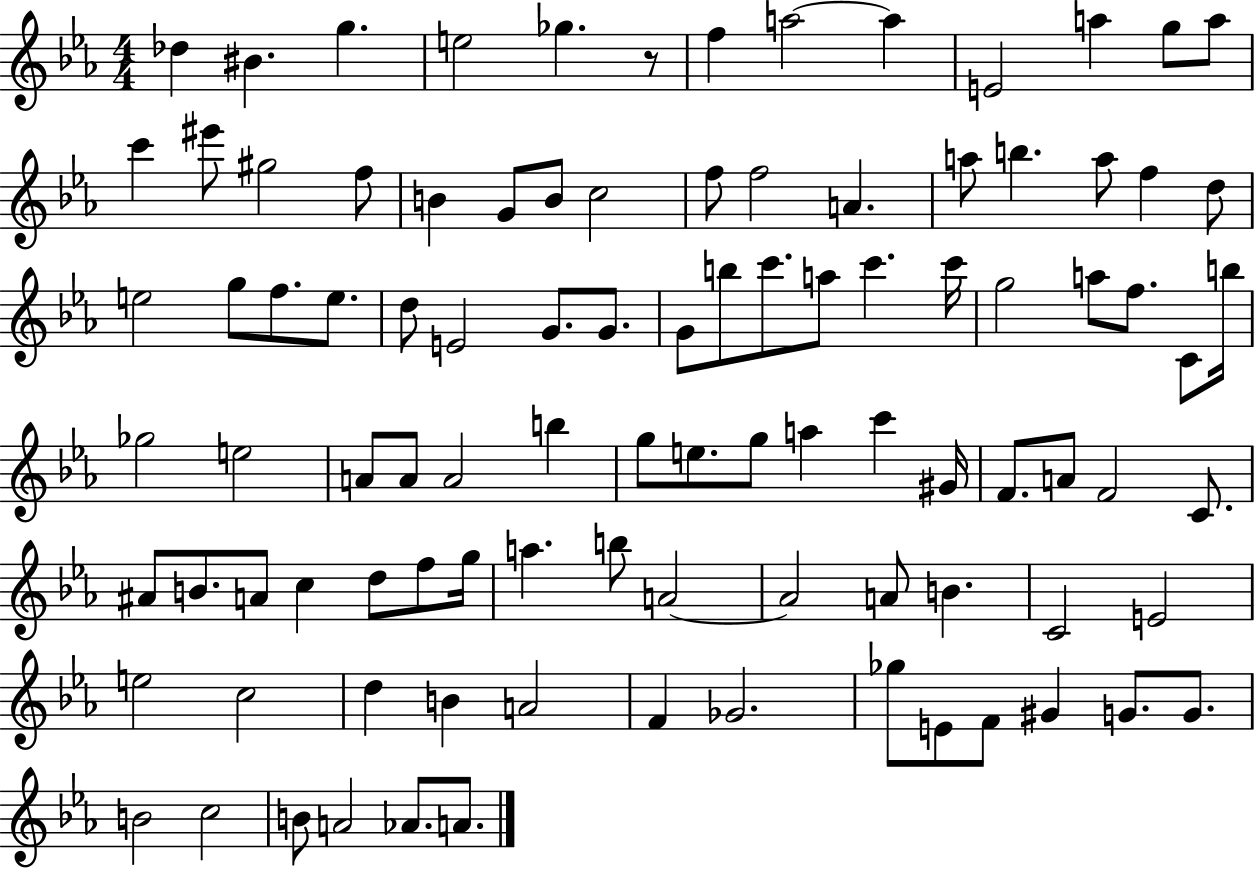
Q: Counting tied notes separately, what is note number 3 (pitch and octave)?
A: G5